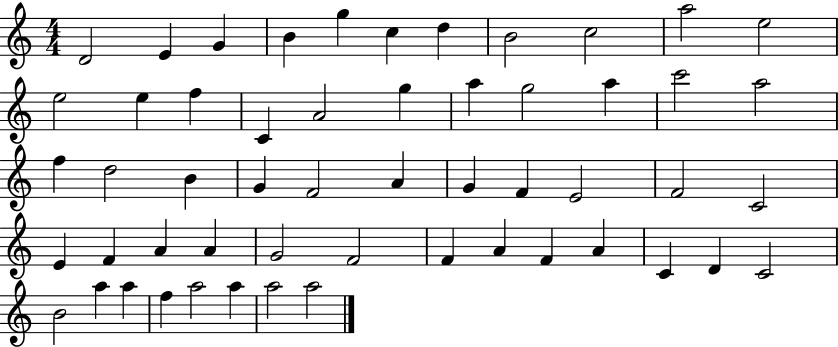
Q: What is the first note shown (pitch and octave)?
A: D4